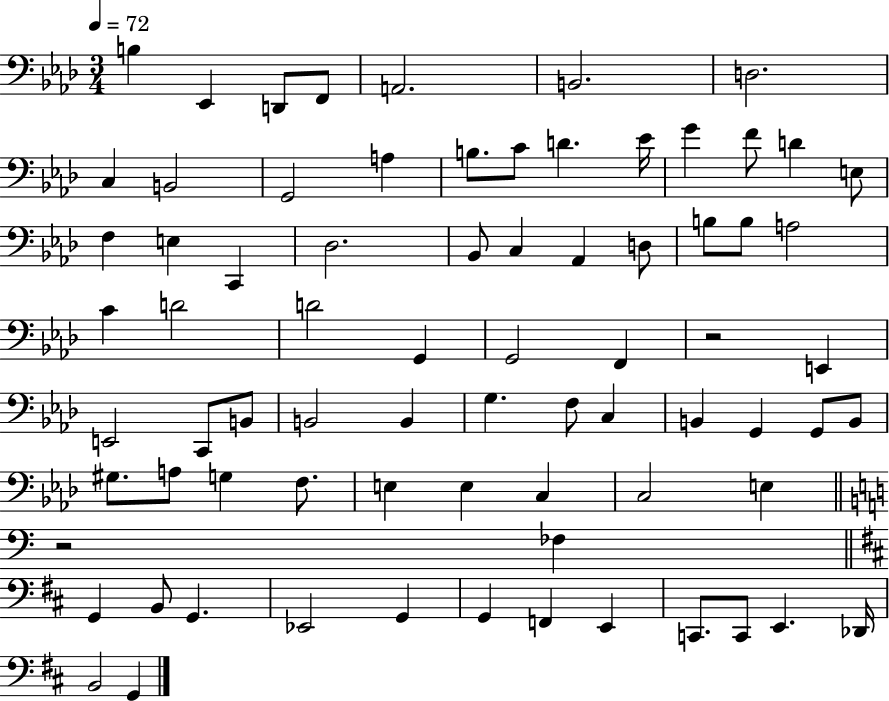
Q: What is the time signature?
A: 3/4